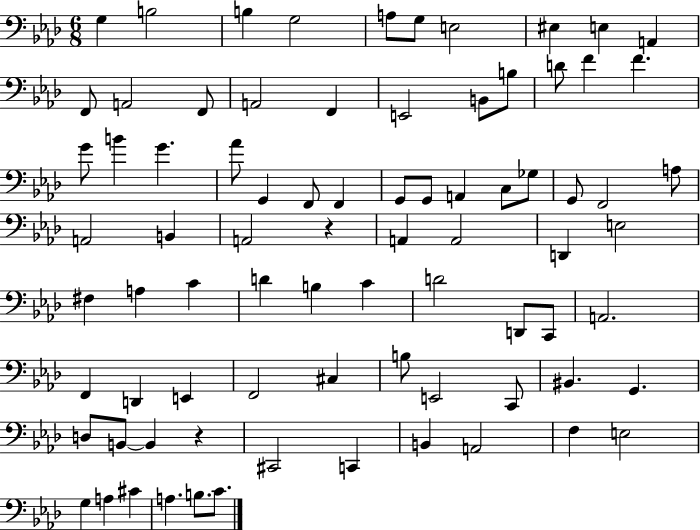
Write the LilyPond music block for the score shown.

{
  \clef bass
  \numericTimeSignature
  \time 6/8
  \key aes \major
  g4 b2 | b4 g2 | a8 g8 e2 | eis4 e4 a,4 | \break f,8 a,2 f,8 | a,2 f,4 | e,2 b,8 b8 | d'8 f'4 f'4. | \break g'8 b'4 g'4. | aes'8 g,4 f,8 f,4 | g,8 g,8 a,4 c8 ges8 | g,8 f,2 a8 | \break a,2 b,4 | a,2 r4 | a,4 a,2 | d,4 e2 | \break fis4 a4 c'4 | d'4 b4 c'4 | d'2 d,8 c,8 | a,2. | \break f,4 d,4 e,4 | f,2 cis4 | b8 e,2 c,8 | bis,4. g,4. | \break d8 b,8~ b,4 r4 | cis,2 c,4 | b,4 a,2 | f4 e2 | \break g4 a4 cis'4 | a4. b8. c'8. | \bar "|."
}